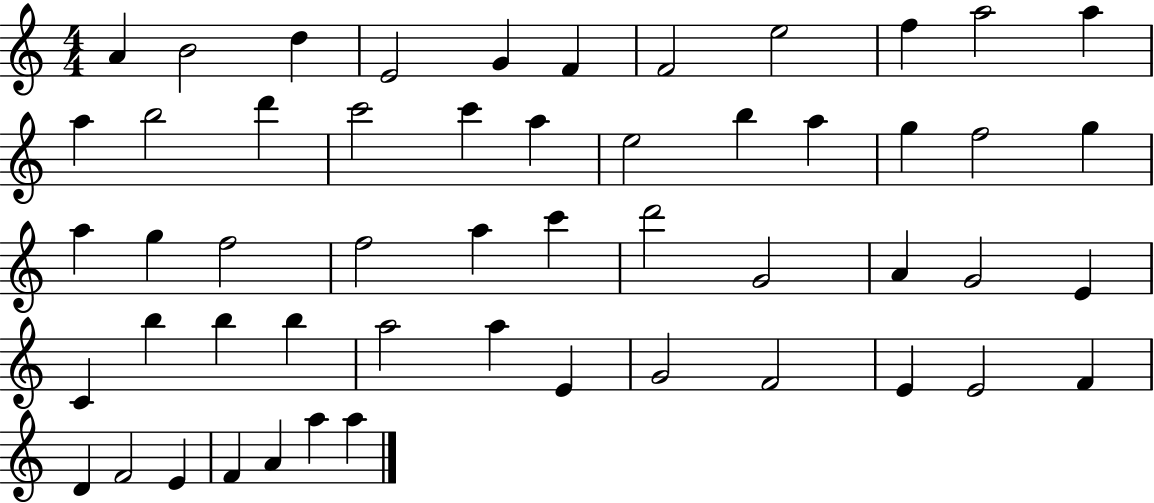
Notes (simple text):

A4/q B4/h D5/q E4/h G4/q F4/q F4/h E5/h F5/q A5/h A5/q A5/q B5/h D6/q C6/h C6/q A5/q E5/h B5/q A5/q G5/q F5/h G5/q A5/q G5/q F5/h F5/h A5/q C6/q D6/h G4/h A4/q G4/h E4/q C4/q B5/q B5/q B5/q A5/h A5/q E4/q G4/h F4/h E4/q E4/h F4/q D4/q F4/h E4/q F4/q A4/q A5/q A5/q